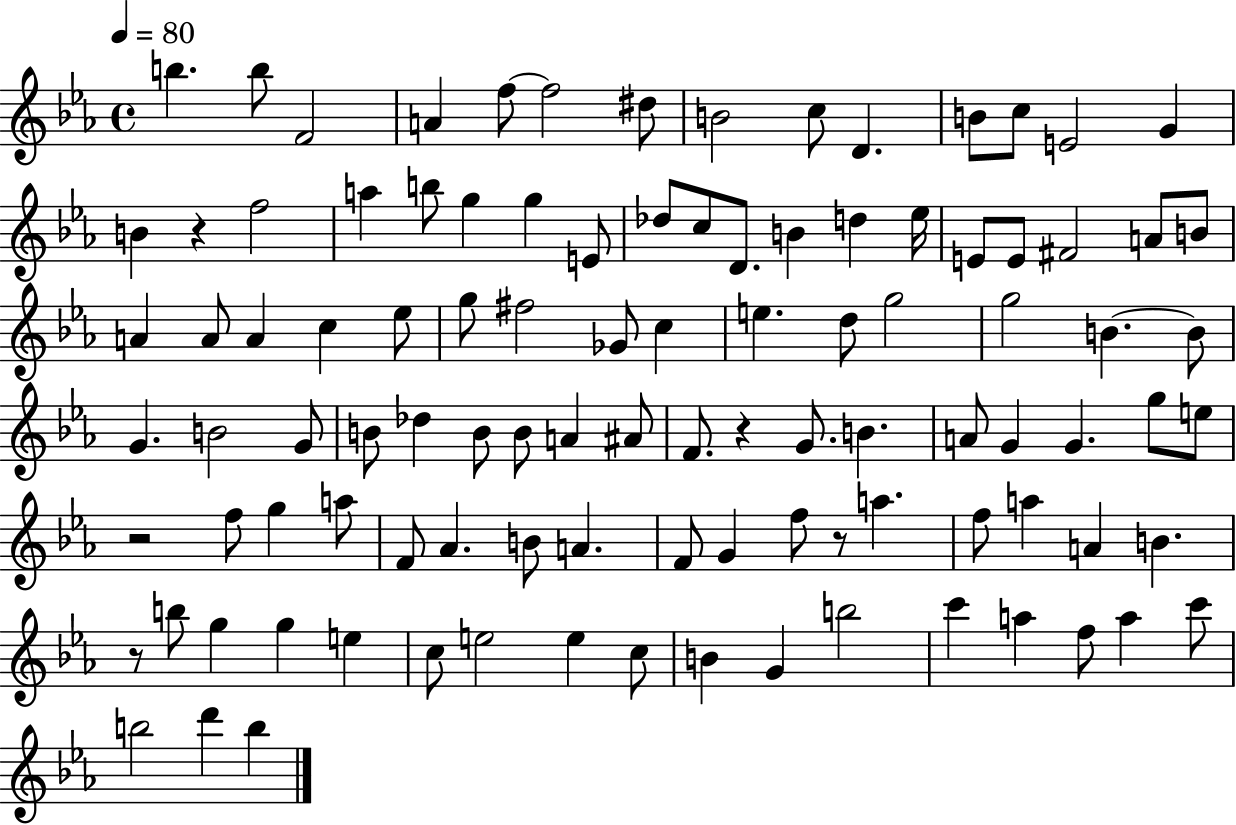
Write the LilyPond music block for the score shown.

{
  \clef treble
  \time 4/4
  \defaultTimeSignature
  \key ees \major
  \tempo 4 = 80
  b''4. b''8 f'2 | a'4 f''8~ f''2 dis''8 | b'2 c''8 d'4. | b'8 c''8 e'2 g'4 | \break b'4 r4 f''2 | a''4 b''8 g''4 g''4 e'8 | des''8 c''8 d'8. b'4 d''4 ees''16 | e'8 e'8 fis'2 a'8 b'8 | \break a'4 a'8 a'4 c''4 ees''8 | g''8 fis''2 ges'8 c''4 | e''4. d''8 g''2 | g''2 b'4.~ b'8 | \break g'4. b'2 g'8 | b'8 des''4 b'8 b'8 a'4 ais'8 | f'8. r4 g'8. b'4. | a'8 g'4 g'4. g''8 e''8 | \break r2 f''8 g''4 a''8 | f'8 aes'4. b'8 a'4. | f'8 g'4 f''8 r8 a''4. | f''8 a''4 a'4 b'4. | \break r8 b''8 g''4 g''4 e''4 | c''8 e''2 e''4 c''8 | b'4 g'4 b''2 | c'''4 a''4 f''8 a''4 c'''8 | \break b''2 d'''4 b''4 | \bar "|."
}